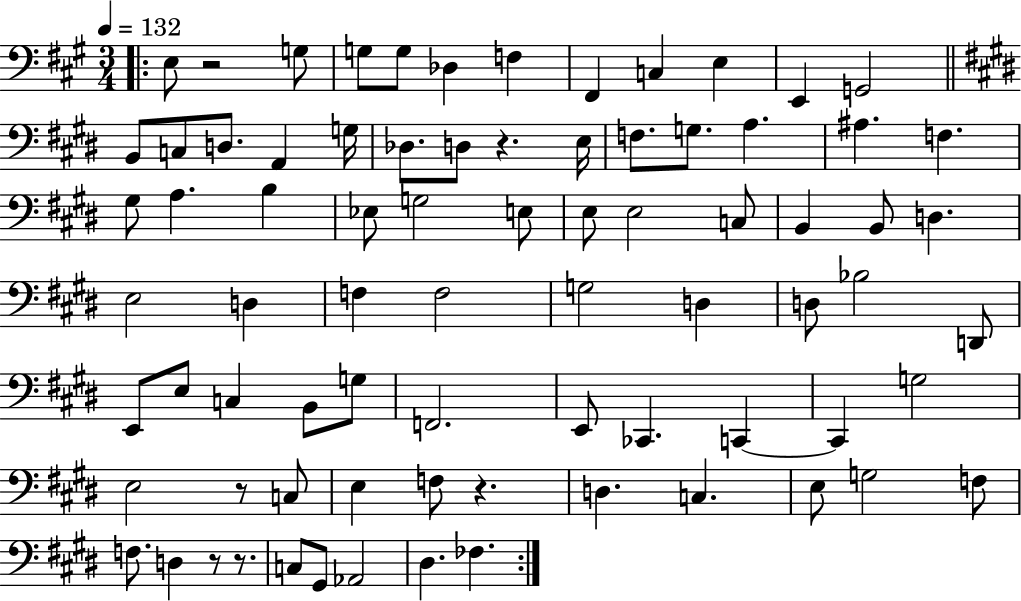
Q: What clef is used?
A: bass